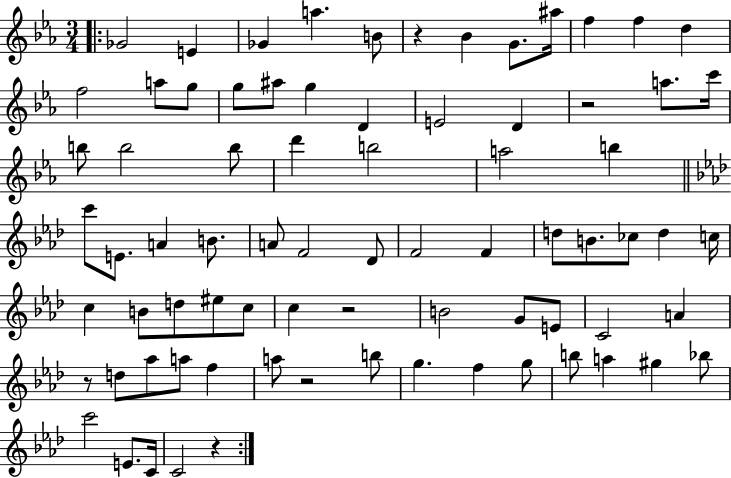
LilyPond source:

{
  \clef treble
  \numericTimeSignature
  \time 3/4
  \key ees \major
  \repeat volta 2 { \bar ".|:" ges'2 e'4 | ges'4 a''4. b'8 | r4 bes'4 g'8. ais''16 | f''4 f''4 d''4 | \break f''2 a''8 g''8 | g''8 ais''8 g''4 d'4 | e'2 d'4 | r2 a''8. c'''16 | \break b''8 b''2 b''8 | d'''4 b''2 | a''2 b''4 | \bar "||" \break \key f \minor c'''8 e'8. a'4 b'8. | a'8 f'2 des'8 | f'2 f'4 | d''8 b'8. ces''8 d''4 c''16 | \break c''4 b'8 d''8 eis''8 c''8 | c''4 r2 | b'2 g'8 e'8 | c'2 a'4 | \break r8 d''8 aes''8 a''8 f''4 | a''8 r2 b''8 | g''4. f''4 g''8 | b''8 a''4 gis''4 bes''8 | \break c'''2 e'8. c'16 | c'2 r4 | }
}